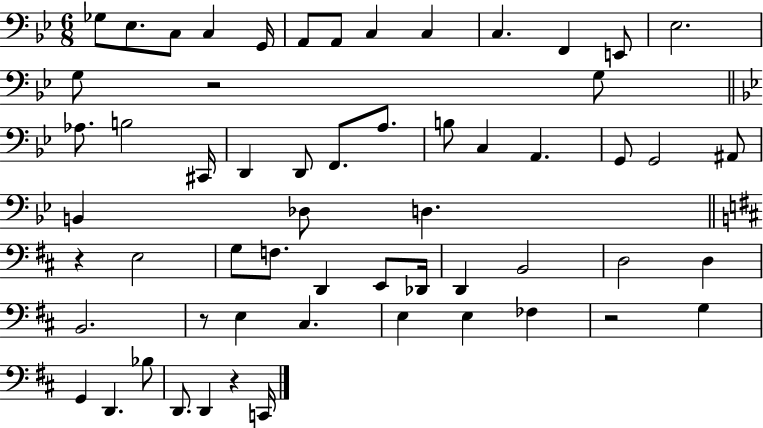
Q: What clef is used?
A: bass